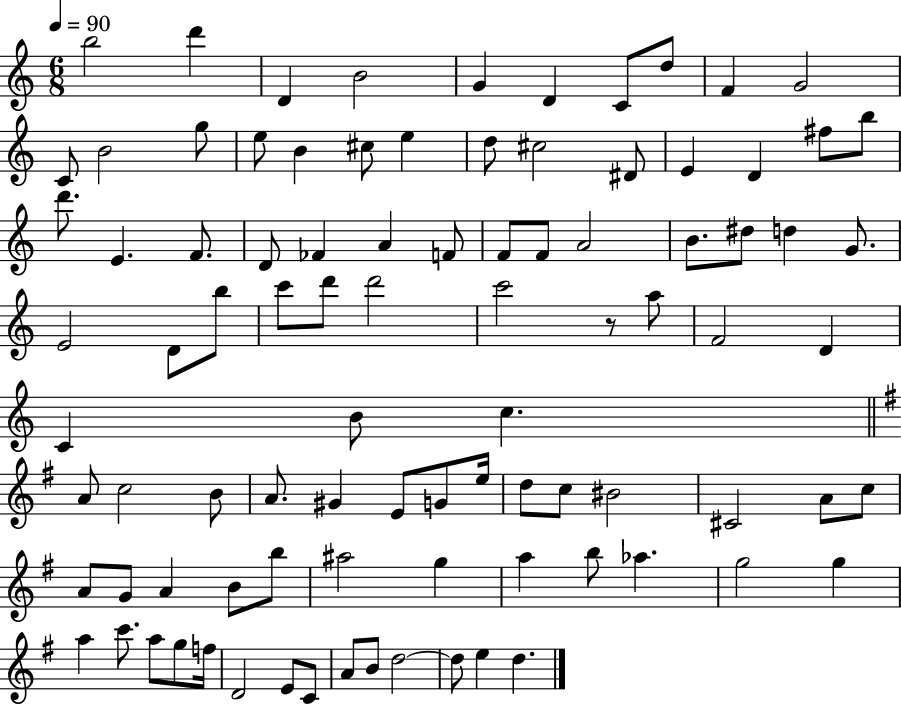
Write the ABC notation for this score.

X:1
T:
M:6/8
L:1/8
Q:1/4=90
K:C
b4 d'2 | D2 B4 | G2 D2 C d | F2 G4 |
C B4 g | e B2 ^c e2 | d ^c4 ^D | E2 D2 ^f b |
d'3/2 E3 F3/2 | D _F2 A2 =F | F F A4 | B3/2 ^d =d2 G3/2 |
E4 D b | c' d' d'4 | c'4 z a | F4 D2 |
C2 B c3 ||
K:G
A c4 B | A3/2 ^G2 E =G e/2 | d c ^B4 | ^C4 A =c |
A G A2 B b | ^a4 g2 | a2 b _a3 | g4 g2 |
a2 c'3/2 a g =f/2 | D4 E C | A B d4- | d e2 d3 |]